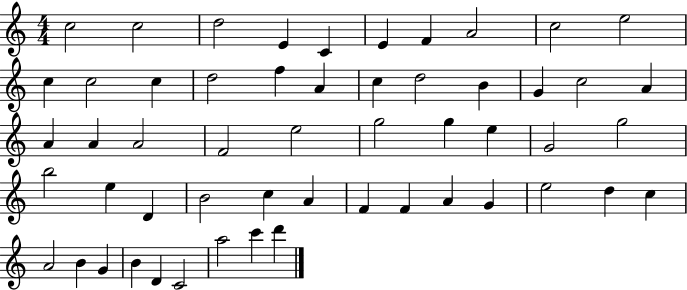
X:1
T:
M:4/4
L:1/8
K:C
c4 c4 | d4 E2 C2 | E2 F2 A4 | c4 e4 |
c2 c4 c2 | d4 f2 A2 | c2 d4 B2 | G2 c4 A2 |
A2 A2 A4 | F4 e4 | g4 g2 e2 | G4 g4 |
b4 e2 D2 | B4 c2 A2 | F2 F2 A2 G2 | e4 d2 c2 |
A4 B2 G2 | B2 D2 C4 | a4 c'2 d'2 |]